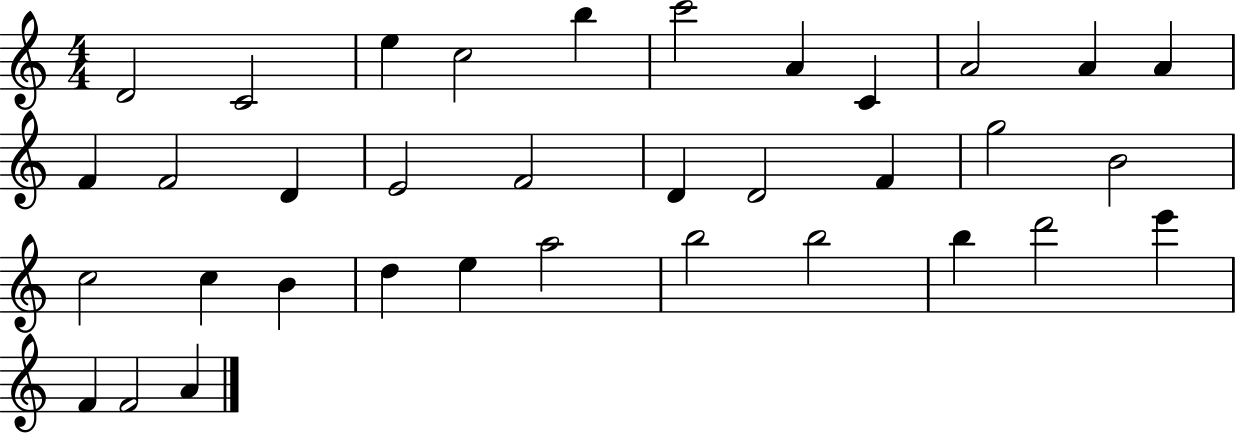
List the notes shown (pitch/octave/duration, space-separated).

D4/h C4/h E5/q C5/h B5/q C6/h A4/q C4/q A4/h A4/q A4/q F4/q F4/h D4/q E4/h F4/h D4/q D4/h F4/q G5/h B4/h C5/h C5/q B4/q D5/q E5/q A5/h B5/h B5/h B5/q D6/h E6/q F4/q F4/h A4/q